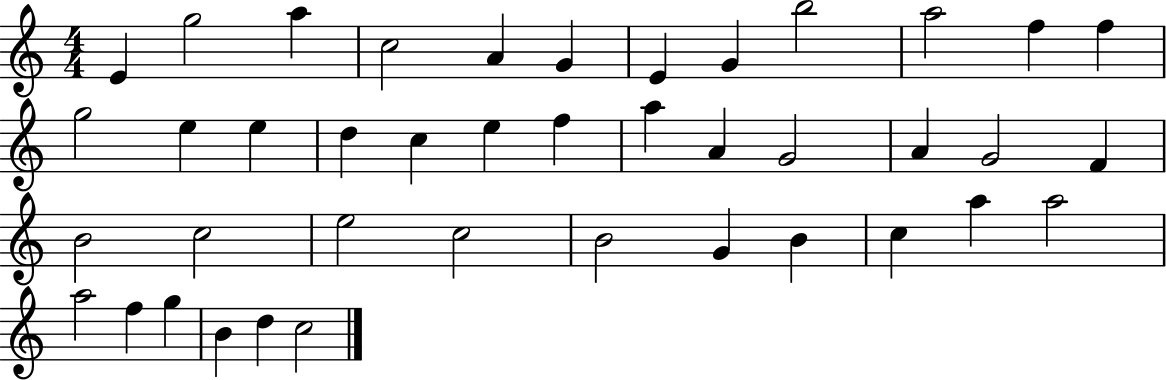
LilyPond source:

{
  \clef treble
  \numericTimeSignature
  \time 4/4
  \key c \major
  e'4 g''2 a''4 | c''2 a'4 g'4 | e'4 g'4 b''2 | a''2 f''4 f''4 | \break g''2 e''4 e''4 | d''4 c''4 e''4 f''4 | a''4 a'4 g'2 | a'4 g'2 f'4 | \break b'2 c''2 | e''2 c''2 | b'2 g'4 b'4 | c''4 a''4 a''2 | \break a''2 f''4 g''4 | b'4 d''4 c''2 | \bar "|."
}